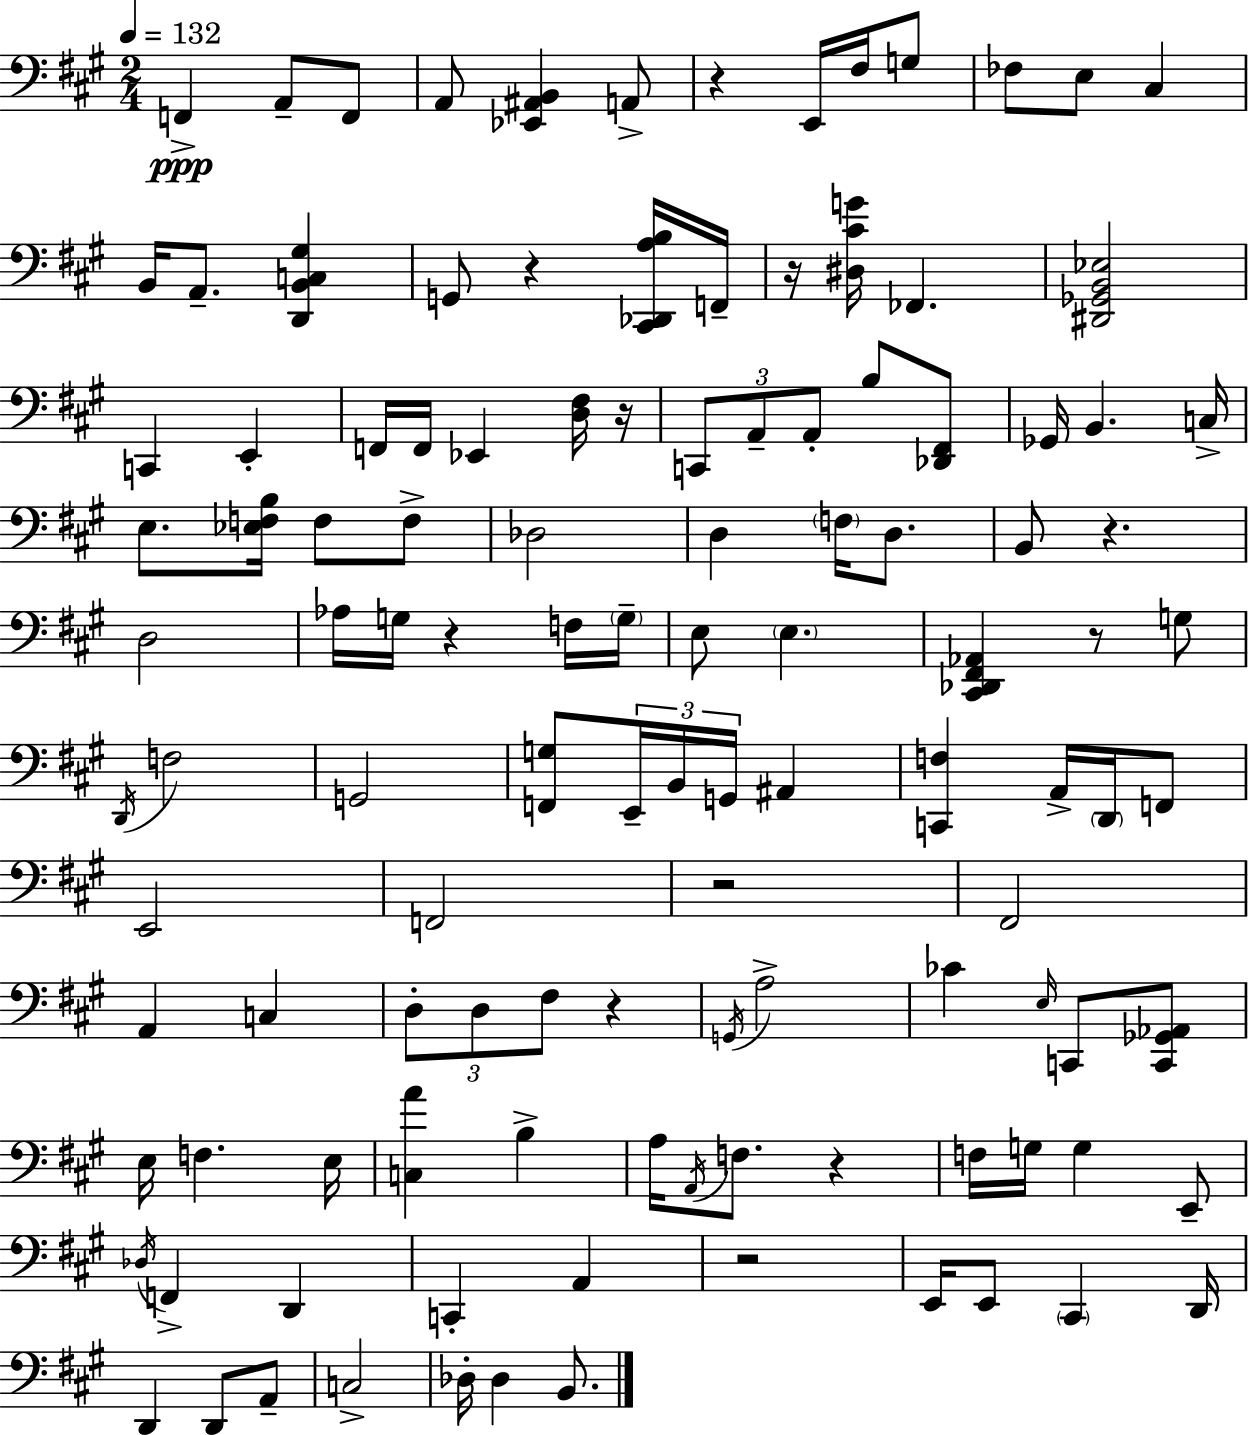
{
  \clef bass
  \numericTimeSignature
  \time 2/4
  \key a \major
  \tempo 4 = 132
  f,4->\ppp a,8-- f,8 | a,8 <ees, ais, b,>4 a,8-> | r4 e,16 fis16 g8 | fes8 e8 cis4 | \break b,16 a,8.-- <d, b, c gis>4 | g,8 r4 <cis, des, a b>16 f,16-- | r16 <dis cis' g'>16 fes,4. | <dis, ges, b, ees>2 | \break c,4 e,4-. | f,16 f,16 ees,4 <d fis>16 r16 | \tuplet 3/2 { c,8 a,8-- a,8-. } b8 <des, fis,>8 | ges,16 b,4. c16-> | \break e8. <ees f b>16 f8 f8-> | des2 | d4 \parenthesize f16 d8. | b,8 r4. | \break d2 | aes16 g16 r4 f16 \parenthesize g16-- | e8 \parenthesize e4. | <cis, des, fis, aes,>4 r8 g8 | \break \acciaccatura { d,16 } f2 | g,2 | <f, g>8 \tuplet 3/2 { e,16-- b,16 g,16 } ais,4 | <c, f>4 a,16-> \parenthesize d,16 f,8 | \break e,2 | f,2 | r2 | fis,2 | \break a,4 c4 | \tuplet 3/2 { d8-. d8 fis8 } r4 | \acciaccatura { g,16 } a2-> | ces'4 \grace { e16 } c,8 <c, ges, aes,>8 | \break e16 f4. e16 | <c a'>4 b4-> | a16 \acciaccatura { a,16 } f8. r4 | f16 g16 g4 e,8-- | \break \acciaccatura { des16 } f,4-> d,4 | c,4-. a,4 | r2 | e,16 e,8 \parenthesize cis,4 d,16 | \break d,4 d,8 a,8-- | c2-> | des16-. des4 b,8. | \bar "|."
}